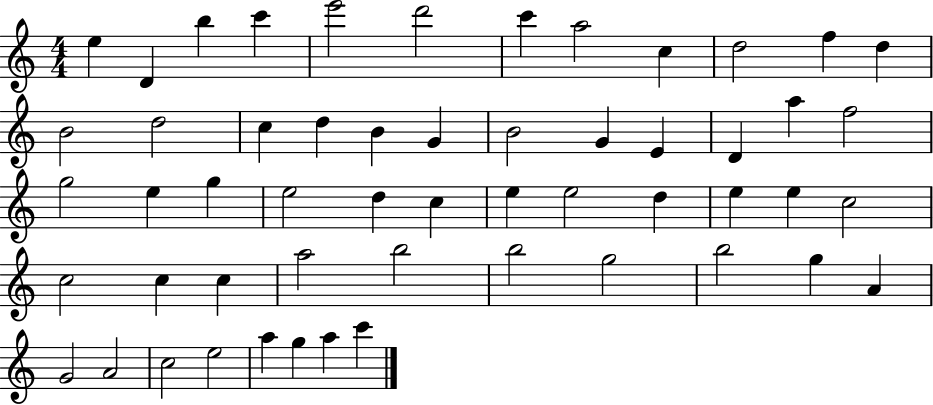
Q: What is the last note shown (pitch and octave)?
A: C6